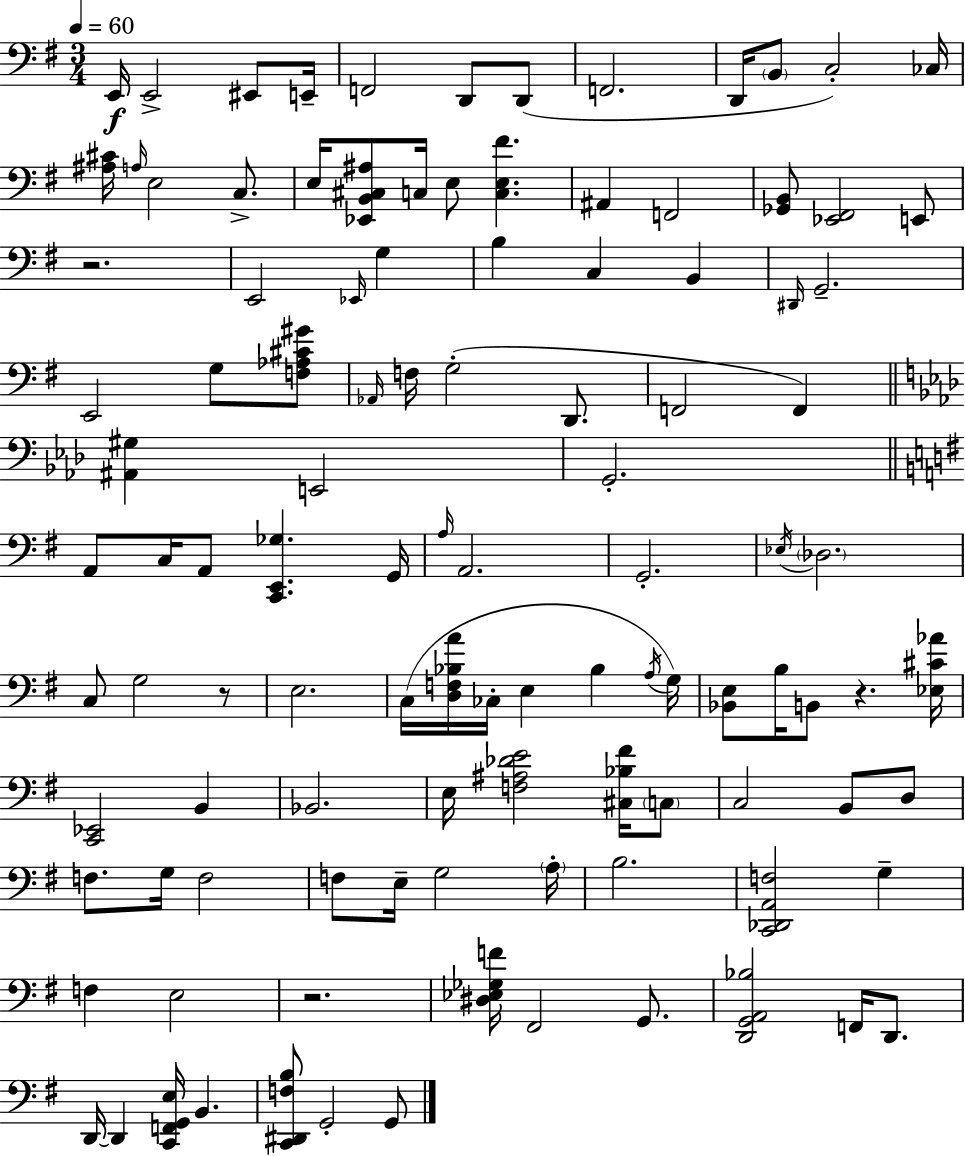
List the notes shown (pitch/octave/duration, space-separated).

E2/s E2/h E#2/e E2/s F2/h D2/e D2/e F2/h. D2/s B2/e C3/h Cb3/s [A#3,C#4]/s {A3/s} E3/h C3/e. E3/s [Eb2,B2,C#3,A#3]/e C3/s E3/e [C3,E3,F#4]/q. A#2/q F2/h [Gb2,B2]/e [Eb2,F#2]/h E2/e R/h. E2/h {Eb2/s} G3/q B3/q C3/q B2/q {D#2/s} G2/h. E2/h G3/e [F3,Ab3,C#4,G#4]/e {Ab2/s} F3/s G3/h D2/e. F2/h F2/q [A#2,G#3]/q E2/h G2/h. A2/e C3/s A2/e [C2,E2,Gb3]/q. G2/s {A3/s} A2/h. G2/h. {Eb3/s} Db3/h. C3/e G3/h R/e E3/h. C3/s [D3,F3,Bb3,A4]/s Cb3/s E3/q Bb3/q {A3/s} G3/s [Bb2,E3]/e B3/s B2/e R/q. [Eb3,C#4,Ab4]/s [C2,Eb2]/h B2/q Bb2/h. E3/s [F3,A#3,Db4,E4]/h [C#3,Bb3,F#4]/s C3/e C3/h B2/e D3/e F3/e. G3/s F3/h F3/e E3/s G3/h A3/s B3/h. [C2,Db2,A2,F3]/h G3/q F3/q E3/h R/h. [D#3,Eb3,Gb3,F4]/s F#2/h G2/e. [D2,G2,A2,Bb3]/h F2/s D2/e. D2/s D2/q [C2,F2,G2,E3]/s B2/q. [C2,D#2,F3,B3]/e G2/h G2/e